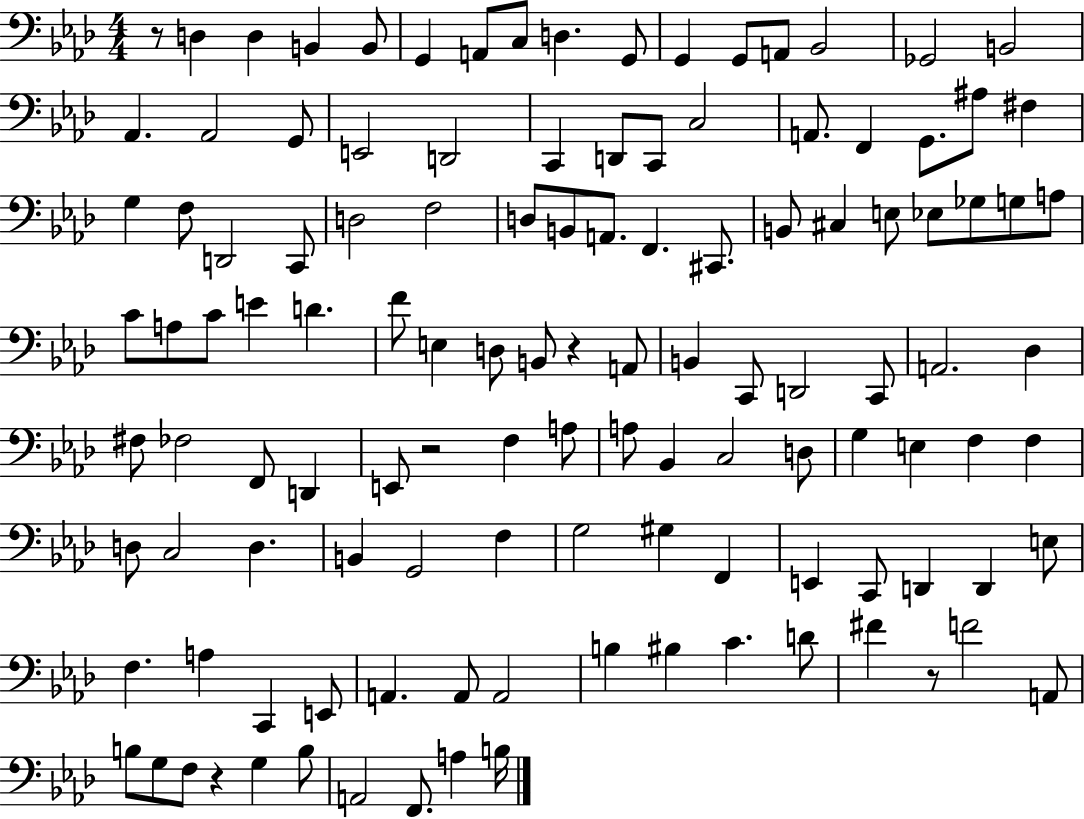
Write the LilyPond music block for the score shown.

{
  \clef bass
  \numericTimeSignature
  \time 4/4
  \key aes \major
  r8 d4 d4 b,4 b,8 | g,4 a,8 c8 d4. g,8 | g,4 g,8 a,8 bes,2 | ges,2 b,2 | \break aes,4. aes,2 g,8 | e,2 d,2 | c,4 d,8 c,8 c2 | a,8. f,4 g,8. ais8 fis4 | \break g4 f8 d,2 c,8 | d2 f2 | d8 b,8 a,8. f,4. cis,8. | b,8 cis4 e8 ees8 ges8 g8 a8 | \break c'8 a8 c'8 e'4 d'4. | f'8 e4 d8 b,8 r4 a,8 | b,4 c,8 d,2 c,8 | a,2. des4 | \break fis8 fes2 f,8 d,4 | e,8 r2 f4 a8 | a8 bes,4 c2 d8 | g4 e4 f4 f4 | \break d8 c2 d4. | b,4 g,2 f4 | g2 gis4 f,4 | e,4 c,8 d,4 d,4 e8 | \break f4. a4 c,4 e,8 | a,4. a,8 a,2 | b4 bis4 c'4. d'8 | fis'4 r8 f'2 a,8 | \break b8 g8 f8 r4 g4 b8 | a,2 f,8. a4 b16 | \bar "|."
}